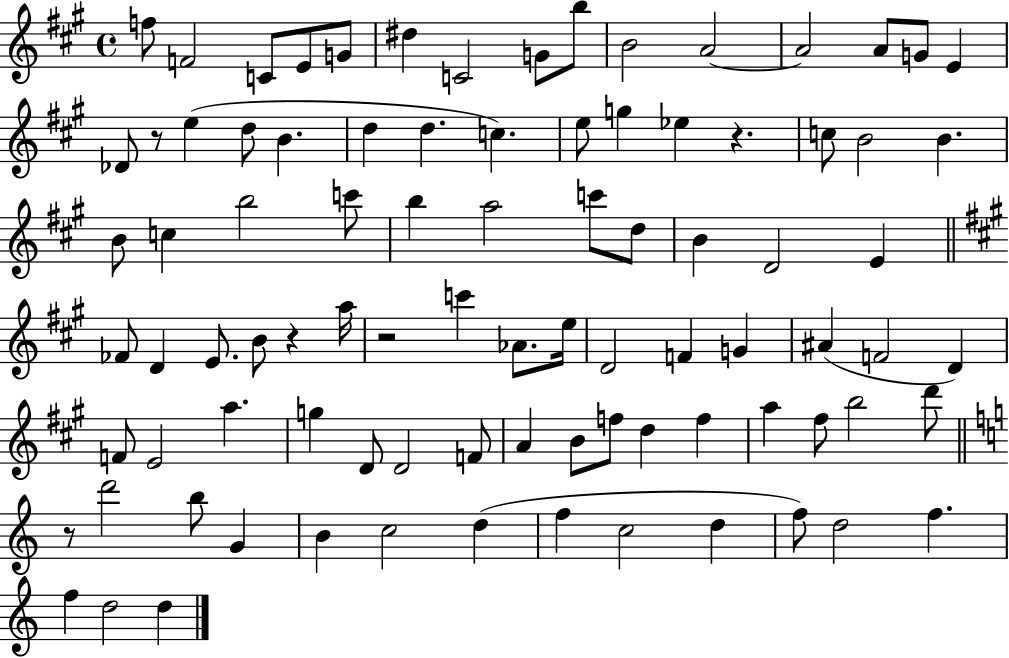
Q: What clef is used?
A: treble